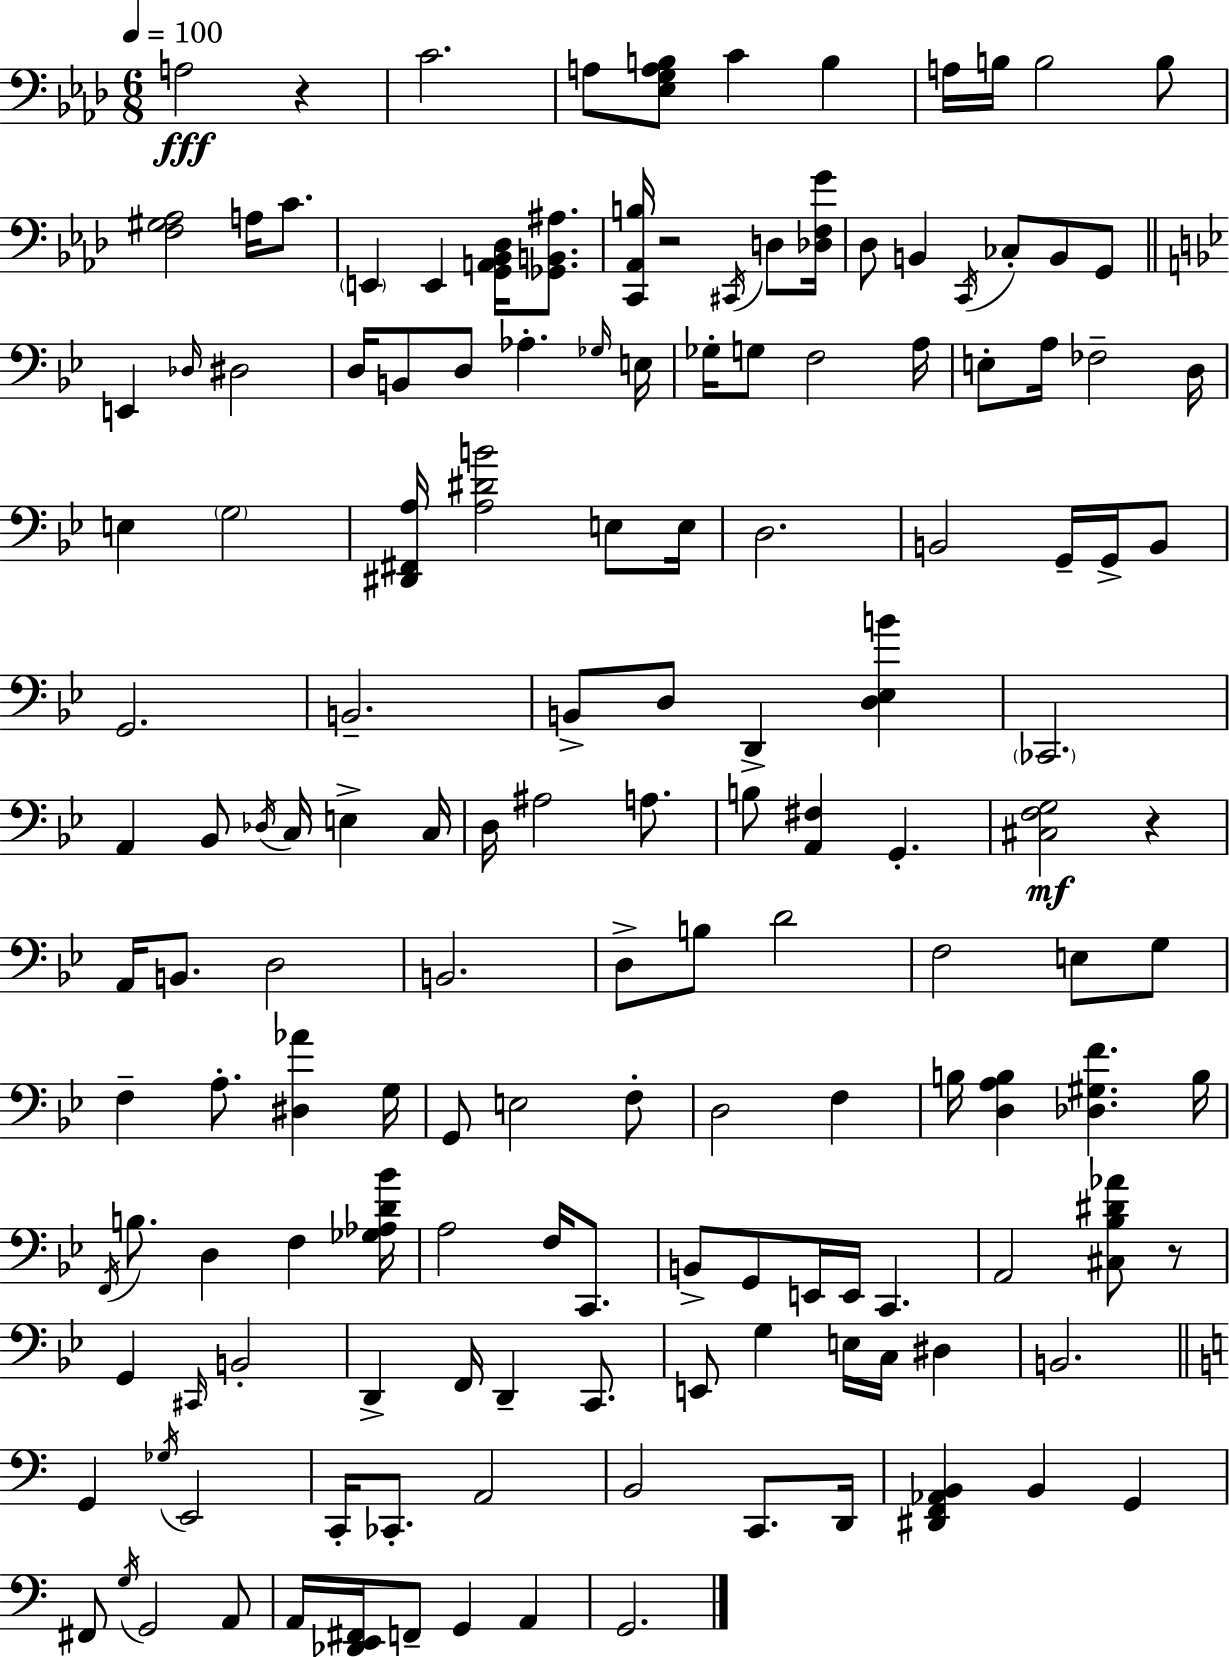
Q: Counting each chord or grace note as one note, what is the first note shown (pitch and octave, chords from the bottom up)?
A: A3